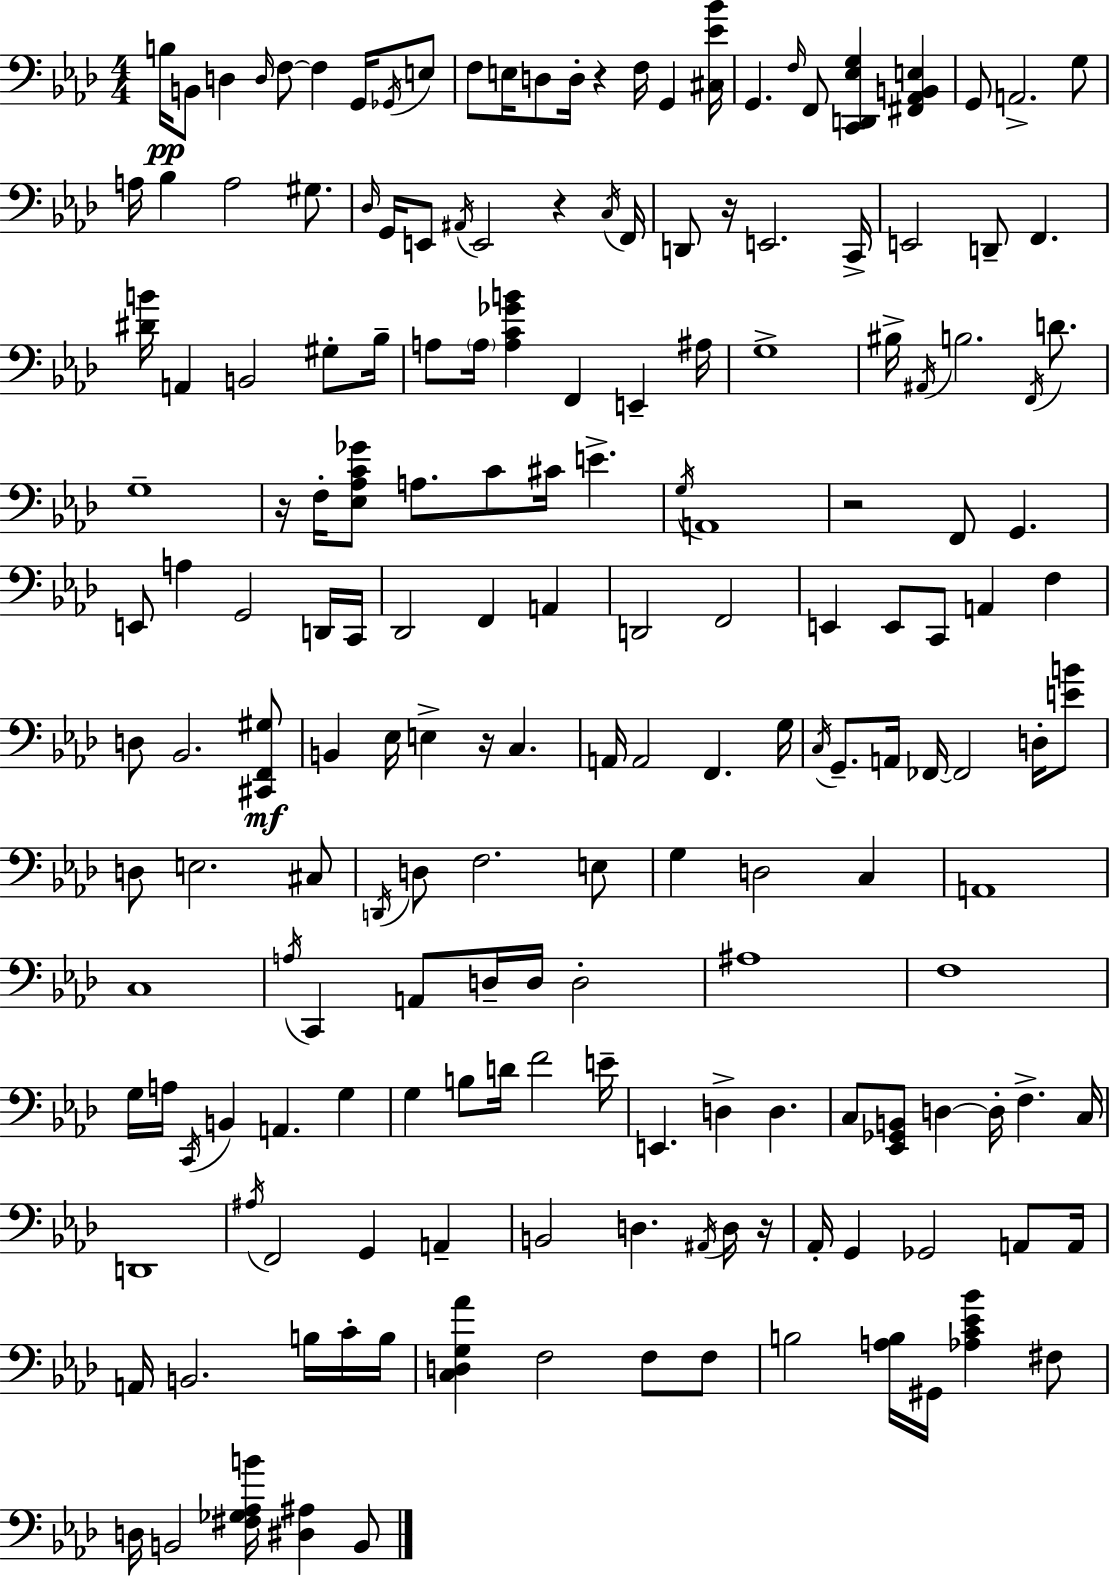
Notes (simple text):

B3/s B2/e D3/q {D3/s} F3/e F3/q G2/s {Gb2/s} E3/e F3/e E3/s D3/e D3/s R/q F3/s G2/q [C#3,Eb4,Bb4]/s G2/q. {F3/s} F2/e [C2,D2,Eb3,G3]/q [F#2,Ab2,B2,E3]/q G2/e A2/h. G3/e A3/s Bb3/q A3/h G#3/e. {Db3/s} G2/s E2/e {A#2/s} E2/h R/q {C3/s} F2/s D2/e R/s E2/h. C2/s E2/h D2/e F2/q. [D#4,B4]/s A2/q B2/h G#3/e Bb3/s A3/e A3/s [A3,C4,Gb4,B4]/q F2/q E2/q A#3/s G3/w B#3/s {A#2/s} B3/h. {F2/s} D4/e. G3/w R/s F3/s [Eb3,Ab3,C4,Gb4]/e A3/e. C4/e C#4/s E4/q. {G3/s} A2/w R/h F2/e G2/q. E2/e A3/q G2/h D2/s C2/s Db2/h F2/q A2/q D2/h F2/h E2/q E2/e C2/e A2/q F3/q D3/e Bb2/h. [C#2,F2,G#3]/e B2/q Eb3/s E3/q R/s C3/q. A2/s A2/h F2/q. G3/s {C3/s} G2/e. A2/s Fb2/s Fb2/h D3/s [E4,B4]/e D3/e E3/h. C#3/e {D2/s} D3/e F3/h. E3/e G3/q D3/h C3/q A2/w C3/w {A3/s} C2/q A2/e D3/s D3/s D3/h A#3/w F3/w G3/s A3/s {C2/s} B2/q A2/q. G3/q G3/q B3/e D4/s F4/h E4/s E2/q. D3/q D3/q. C3/e [Eb2,Gb2,B2]/e D3/q D3/s F3/q. C3/s D2/w {A#3/s} F2/h G2/q A2/q B2/h D3/q. {A#2/s} D3/s R/s Ab2/s G2/q Gb2/h A2/e A2/s A2/s B2/h. B3/s C4/s B3/s [C3,D3,G3,Ab4]/q F3/h F3/e F3/e B3/h [A3,B3]/s G#2/s [Ab3,C4,Eb4,Bb4]/q F#3/e D3/s B2/h [F#3,Gb3,Ab3,B4]/s [D#3,A#3]/q B2/e